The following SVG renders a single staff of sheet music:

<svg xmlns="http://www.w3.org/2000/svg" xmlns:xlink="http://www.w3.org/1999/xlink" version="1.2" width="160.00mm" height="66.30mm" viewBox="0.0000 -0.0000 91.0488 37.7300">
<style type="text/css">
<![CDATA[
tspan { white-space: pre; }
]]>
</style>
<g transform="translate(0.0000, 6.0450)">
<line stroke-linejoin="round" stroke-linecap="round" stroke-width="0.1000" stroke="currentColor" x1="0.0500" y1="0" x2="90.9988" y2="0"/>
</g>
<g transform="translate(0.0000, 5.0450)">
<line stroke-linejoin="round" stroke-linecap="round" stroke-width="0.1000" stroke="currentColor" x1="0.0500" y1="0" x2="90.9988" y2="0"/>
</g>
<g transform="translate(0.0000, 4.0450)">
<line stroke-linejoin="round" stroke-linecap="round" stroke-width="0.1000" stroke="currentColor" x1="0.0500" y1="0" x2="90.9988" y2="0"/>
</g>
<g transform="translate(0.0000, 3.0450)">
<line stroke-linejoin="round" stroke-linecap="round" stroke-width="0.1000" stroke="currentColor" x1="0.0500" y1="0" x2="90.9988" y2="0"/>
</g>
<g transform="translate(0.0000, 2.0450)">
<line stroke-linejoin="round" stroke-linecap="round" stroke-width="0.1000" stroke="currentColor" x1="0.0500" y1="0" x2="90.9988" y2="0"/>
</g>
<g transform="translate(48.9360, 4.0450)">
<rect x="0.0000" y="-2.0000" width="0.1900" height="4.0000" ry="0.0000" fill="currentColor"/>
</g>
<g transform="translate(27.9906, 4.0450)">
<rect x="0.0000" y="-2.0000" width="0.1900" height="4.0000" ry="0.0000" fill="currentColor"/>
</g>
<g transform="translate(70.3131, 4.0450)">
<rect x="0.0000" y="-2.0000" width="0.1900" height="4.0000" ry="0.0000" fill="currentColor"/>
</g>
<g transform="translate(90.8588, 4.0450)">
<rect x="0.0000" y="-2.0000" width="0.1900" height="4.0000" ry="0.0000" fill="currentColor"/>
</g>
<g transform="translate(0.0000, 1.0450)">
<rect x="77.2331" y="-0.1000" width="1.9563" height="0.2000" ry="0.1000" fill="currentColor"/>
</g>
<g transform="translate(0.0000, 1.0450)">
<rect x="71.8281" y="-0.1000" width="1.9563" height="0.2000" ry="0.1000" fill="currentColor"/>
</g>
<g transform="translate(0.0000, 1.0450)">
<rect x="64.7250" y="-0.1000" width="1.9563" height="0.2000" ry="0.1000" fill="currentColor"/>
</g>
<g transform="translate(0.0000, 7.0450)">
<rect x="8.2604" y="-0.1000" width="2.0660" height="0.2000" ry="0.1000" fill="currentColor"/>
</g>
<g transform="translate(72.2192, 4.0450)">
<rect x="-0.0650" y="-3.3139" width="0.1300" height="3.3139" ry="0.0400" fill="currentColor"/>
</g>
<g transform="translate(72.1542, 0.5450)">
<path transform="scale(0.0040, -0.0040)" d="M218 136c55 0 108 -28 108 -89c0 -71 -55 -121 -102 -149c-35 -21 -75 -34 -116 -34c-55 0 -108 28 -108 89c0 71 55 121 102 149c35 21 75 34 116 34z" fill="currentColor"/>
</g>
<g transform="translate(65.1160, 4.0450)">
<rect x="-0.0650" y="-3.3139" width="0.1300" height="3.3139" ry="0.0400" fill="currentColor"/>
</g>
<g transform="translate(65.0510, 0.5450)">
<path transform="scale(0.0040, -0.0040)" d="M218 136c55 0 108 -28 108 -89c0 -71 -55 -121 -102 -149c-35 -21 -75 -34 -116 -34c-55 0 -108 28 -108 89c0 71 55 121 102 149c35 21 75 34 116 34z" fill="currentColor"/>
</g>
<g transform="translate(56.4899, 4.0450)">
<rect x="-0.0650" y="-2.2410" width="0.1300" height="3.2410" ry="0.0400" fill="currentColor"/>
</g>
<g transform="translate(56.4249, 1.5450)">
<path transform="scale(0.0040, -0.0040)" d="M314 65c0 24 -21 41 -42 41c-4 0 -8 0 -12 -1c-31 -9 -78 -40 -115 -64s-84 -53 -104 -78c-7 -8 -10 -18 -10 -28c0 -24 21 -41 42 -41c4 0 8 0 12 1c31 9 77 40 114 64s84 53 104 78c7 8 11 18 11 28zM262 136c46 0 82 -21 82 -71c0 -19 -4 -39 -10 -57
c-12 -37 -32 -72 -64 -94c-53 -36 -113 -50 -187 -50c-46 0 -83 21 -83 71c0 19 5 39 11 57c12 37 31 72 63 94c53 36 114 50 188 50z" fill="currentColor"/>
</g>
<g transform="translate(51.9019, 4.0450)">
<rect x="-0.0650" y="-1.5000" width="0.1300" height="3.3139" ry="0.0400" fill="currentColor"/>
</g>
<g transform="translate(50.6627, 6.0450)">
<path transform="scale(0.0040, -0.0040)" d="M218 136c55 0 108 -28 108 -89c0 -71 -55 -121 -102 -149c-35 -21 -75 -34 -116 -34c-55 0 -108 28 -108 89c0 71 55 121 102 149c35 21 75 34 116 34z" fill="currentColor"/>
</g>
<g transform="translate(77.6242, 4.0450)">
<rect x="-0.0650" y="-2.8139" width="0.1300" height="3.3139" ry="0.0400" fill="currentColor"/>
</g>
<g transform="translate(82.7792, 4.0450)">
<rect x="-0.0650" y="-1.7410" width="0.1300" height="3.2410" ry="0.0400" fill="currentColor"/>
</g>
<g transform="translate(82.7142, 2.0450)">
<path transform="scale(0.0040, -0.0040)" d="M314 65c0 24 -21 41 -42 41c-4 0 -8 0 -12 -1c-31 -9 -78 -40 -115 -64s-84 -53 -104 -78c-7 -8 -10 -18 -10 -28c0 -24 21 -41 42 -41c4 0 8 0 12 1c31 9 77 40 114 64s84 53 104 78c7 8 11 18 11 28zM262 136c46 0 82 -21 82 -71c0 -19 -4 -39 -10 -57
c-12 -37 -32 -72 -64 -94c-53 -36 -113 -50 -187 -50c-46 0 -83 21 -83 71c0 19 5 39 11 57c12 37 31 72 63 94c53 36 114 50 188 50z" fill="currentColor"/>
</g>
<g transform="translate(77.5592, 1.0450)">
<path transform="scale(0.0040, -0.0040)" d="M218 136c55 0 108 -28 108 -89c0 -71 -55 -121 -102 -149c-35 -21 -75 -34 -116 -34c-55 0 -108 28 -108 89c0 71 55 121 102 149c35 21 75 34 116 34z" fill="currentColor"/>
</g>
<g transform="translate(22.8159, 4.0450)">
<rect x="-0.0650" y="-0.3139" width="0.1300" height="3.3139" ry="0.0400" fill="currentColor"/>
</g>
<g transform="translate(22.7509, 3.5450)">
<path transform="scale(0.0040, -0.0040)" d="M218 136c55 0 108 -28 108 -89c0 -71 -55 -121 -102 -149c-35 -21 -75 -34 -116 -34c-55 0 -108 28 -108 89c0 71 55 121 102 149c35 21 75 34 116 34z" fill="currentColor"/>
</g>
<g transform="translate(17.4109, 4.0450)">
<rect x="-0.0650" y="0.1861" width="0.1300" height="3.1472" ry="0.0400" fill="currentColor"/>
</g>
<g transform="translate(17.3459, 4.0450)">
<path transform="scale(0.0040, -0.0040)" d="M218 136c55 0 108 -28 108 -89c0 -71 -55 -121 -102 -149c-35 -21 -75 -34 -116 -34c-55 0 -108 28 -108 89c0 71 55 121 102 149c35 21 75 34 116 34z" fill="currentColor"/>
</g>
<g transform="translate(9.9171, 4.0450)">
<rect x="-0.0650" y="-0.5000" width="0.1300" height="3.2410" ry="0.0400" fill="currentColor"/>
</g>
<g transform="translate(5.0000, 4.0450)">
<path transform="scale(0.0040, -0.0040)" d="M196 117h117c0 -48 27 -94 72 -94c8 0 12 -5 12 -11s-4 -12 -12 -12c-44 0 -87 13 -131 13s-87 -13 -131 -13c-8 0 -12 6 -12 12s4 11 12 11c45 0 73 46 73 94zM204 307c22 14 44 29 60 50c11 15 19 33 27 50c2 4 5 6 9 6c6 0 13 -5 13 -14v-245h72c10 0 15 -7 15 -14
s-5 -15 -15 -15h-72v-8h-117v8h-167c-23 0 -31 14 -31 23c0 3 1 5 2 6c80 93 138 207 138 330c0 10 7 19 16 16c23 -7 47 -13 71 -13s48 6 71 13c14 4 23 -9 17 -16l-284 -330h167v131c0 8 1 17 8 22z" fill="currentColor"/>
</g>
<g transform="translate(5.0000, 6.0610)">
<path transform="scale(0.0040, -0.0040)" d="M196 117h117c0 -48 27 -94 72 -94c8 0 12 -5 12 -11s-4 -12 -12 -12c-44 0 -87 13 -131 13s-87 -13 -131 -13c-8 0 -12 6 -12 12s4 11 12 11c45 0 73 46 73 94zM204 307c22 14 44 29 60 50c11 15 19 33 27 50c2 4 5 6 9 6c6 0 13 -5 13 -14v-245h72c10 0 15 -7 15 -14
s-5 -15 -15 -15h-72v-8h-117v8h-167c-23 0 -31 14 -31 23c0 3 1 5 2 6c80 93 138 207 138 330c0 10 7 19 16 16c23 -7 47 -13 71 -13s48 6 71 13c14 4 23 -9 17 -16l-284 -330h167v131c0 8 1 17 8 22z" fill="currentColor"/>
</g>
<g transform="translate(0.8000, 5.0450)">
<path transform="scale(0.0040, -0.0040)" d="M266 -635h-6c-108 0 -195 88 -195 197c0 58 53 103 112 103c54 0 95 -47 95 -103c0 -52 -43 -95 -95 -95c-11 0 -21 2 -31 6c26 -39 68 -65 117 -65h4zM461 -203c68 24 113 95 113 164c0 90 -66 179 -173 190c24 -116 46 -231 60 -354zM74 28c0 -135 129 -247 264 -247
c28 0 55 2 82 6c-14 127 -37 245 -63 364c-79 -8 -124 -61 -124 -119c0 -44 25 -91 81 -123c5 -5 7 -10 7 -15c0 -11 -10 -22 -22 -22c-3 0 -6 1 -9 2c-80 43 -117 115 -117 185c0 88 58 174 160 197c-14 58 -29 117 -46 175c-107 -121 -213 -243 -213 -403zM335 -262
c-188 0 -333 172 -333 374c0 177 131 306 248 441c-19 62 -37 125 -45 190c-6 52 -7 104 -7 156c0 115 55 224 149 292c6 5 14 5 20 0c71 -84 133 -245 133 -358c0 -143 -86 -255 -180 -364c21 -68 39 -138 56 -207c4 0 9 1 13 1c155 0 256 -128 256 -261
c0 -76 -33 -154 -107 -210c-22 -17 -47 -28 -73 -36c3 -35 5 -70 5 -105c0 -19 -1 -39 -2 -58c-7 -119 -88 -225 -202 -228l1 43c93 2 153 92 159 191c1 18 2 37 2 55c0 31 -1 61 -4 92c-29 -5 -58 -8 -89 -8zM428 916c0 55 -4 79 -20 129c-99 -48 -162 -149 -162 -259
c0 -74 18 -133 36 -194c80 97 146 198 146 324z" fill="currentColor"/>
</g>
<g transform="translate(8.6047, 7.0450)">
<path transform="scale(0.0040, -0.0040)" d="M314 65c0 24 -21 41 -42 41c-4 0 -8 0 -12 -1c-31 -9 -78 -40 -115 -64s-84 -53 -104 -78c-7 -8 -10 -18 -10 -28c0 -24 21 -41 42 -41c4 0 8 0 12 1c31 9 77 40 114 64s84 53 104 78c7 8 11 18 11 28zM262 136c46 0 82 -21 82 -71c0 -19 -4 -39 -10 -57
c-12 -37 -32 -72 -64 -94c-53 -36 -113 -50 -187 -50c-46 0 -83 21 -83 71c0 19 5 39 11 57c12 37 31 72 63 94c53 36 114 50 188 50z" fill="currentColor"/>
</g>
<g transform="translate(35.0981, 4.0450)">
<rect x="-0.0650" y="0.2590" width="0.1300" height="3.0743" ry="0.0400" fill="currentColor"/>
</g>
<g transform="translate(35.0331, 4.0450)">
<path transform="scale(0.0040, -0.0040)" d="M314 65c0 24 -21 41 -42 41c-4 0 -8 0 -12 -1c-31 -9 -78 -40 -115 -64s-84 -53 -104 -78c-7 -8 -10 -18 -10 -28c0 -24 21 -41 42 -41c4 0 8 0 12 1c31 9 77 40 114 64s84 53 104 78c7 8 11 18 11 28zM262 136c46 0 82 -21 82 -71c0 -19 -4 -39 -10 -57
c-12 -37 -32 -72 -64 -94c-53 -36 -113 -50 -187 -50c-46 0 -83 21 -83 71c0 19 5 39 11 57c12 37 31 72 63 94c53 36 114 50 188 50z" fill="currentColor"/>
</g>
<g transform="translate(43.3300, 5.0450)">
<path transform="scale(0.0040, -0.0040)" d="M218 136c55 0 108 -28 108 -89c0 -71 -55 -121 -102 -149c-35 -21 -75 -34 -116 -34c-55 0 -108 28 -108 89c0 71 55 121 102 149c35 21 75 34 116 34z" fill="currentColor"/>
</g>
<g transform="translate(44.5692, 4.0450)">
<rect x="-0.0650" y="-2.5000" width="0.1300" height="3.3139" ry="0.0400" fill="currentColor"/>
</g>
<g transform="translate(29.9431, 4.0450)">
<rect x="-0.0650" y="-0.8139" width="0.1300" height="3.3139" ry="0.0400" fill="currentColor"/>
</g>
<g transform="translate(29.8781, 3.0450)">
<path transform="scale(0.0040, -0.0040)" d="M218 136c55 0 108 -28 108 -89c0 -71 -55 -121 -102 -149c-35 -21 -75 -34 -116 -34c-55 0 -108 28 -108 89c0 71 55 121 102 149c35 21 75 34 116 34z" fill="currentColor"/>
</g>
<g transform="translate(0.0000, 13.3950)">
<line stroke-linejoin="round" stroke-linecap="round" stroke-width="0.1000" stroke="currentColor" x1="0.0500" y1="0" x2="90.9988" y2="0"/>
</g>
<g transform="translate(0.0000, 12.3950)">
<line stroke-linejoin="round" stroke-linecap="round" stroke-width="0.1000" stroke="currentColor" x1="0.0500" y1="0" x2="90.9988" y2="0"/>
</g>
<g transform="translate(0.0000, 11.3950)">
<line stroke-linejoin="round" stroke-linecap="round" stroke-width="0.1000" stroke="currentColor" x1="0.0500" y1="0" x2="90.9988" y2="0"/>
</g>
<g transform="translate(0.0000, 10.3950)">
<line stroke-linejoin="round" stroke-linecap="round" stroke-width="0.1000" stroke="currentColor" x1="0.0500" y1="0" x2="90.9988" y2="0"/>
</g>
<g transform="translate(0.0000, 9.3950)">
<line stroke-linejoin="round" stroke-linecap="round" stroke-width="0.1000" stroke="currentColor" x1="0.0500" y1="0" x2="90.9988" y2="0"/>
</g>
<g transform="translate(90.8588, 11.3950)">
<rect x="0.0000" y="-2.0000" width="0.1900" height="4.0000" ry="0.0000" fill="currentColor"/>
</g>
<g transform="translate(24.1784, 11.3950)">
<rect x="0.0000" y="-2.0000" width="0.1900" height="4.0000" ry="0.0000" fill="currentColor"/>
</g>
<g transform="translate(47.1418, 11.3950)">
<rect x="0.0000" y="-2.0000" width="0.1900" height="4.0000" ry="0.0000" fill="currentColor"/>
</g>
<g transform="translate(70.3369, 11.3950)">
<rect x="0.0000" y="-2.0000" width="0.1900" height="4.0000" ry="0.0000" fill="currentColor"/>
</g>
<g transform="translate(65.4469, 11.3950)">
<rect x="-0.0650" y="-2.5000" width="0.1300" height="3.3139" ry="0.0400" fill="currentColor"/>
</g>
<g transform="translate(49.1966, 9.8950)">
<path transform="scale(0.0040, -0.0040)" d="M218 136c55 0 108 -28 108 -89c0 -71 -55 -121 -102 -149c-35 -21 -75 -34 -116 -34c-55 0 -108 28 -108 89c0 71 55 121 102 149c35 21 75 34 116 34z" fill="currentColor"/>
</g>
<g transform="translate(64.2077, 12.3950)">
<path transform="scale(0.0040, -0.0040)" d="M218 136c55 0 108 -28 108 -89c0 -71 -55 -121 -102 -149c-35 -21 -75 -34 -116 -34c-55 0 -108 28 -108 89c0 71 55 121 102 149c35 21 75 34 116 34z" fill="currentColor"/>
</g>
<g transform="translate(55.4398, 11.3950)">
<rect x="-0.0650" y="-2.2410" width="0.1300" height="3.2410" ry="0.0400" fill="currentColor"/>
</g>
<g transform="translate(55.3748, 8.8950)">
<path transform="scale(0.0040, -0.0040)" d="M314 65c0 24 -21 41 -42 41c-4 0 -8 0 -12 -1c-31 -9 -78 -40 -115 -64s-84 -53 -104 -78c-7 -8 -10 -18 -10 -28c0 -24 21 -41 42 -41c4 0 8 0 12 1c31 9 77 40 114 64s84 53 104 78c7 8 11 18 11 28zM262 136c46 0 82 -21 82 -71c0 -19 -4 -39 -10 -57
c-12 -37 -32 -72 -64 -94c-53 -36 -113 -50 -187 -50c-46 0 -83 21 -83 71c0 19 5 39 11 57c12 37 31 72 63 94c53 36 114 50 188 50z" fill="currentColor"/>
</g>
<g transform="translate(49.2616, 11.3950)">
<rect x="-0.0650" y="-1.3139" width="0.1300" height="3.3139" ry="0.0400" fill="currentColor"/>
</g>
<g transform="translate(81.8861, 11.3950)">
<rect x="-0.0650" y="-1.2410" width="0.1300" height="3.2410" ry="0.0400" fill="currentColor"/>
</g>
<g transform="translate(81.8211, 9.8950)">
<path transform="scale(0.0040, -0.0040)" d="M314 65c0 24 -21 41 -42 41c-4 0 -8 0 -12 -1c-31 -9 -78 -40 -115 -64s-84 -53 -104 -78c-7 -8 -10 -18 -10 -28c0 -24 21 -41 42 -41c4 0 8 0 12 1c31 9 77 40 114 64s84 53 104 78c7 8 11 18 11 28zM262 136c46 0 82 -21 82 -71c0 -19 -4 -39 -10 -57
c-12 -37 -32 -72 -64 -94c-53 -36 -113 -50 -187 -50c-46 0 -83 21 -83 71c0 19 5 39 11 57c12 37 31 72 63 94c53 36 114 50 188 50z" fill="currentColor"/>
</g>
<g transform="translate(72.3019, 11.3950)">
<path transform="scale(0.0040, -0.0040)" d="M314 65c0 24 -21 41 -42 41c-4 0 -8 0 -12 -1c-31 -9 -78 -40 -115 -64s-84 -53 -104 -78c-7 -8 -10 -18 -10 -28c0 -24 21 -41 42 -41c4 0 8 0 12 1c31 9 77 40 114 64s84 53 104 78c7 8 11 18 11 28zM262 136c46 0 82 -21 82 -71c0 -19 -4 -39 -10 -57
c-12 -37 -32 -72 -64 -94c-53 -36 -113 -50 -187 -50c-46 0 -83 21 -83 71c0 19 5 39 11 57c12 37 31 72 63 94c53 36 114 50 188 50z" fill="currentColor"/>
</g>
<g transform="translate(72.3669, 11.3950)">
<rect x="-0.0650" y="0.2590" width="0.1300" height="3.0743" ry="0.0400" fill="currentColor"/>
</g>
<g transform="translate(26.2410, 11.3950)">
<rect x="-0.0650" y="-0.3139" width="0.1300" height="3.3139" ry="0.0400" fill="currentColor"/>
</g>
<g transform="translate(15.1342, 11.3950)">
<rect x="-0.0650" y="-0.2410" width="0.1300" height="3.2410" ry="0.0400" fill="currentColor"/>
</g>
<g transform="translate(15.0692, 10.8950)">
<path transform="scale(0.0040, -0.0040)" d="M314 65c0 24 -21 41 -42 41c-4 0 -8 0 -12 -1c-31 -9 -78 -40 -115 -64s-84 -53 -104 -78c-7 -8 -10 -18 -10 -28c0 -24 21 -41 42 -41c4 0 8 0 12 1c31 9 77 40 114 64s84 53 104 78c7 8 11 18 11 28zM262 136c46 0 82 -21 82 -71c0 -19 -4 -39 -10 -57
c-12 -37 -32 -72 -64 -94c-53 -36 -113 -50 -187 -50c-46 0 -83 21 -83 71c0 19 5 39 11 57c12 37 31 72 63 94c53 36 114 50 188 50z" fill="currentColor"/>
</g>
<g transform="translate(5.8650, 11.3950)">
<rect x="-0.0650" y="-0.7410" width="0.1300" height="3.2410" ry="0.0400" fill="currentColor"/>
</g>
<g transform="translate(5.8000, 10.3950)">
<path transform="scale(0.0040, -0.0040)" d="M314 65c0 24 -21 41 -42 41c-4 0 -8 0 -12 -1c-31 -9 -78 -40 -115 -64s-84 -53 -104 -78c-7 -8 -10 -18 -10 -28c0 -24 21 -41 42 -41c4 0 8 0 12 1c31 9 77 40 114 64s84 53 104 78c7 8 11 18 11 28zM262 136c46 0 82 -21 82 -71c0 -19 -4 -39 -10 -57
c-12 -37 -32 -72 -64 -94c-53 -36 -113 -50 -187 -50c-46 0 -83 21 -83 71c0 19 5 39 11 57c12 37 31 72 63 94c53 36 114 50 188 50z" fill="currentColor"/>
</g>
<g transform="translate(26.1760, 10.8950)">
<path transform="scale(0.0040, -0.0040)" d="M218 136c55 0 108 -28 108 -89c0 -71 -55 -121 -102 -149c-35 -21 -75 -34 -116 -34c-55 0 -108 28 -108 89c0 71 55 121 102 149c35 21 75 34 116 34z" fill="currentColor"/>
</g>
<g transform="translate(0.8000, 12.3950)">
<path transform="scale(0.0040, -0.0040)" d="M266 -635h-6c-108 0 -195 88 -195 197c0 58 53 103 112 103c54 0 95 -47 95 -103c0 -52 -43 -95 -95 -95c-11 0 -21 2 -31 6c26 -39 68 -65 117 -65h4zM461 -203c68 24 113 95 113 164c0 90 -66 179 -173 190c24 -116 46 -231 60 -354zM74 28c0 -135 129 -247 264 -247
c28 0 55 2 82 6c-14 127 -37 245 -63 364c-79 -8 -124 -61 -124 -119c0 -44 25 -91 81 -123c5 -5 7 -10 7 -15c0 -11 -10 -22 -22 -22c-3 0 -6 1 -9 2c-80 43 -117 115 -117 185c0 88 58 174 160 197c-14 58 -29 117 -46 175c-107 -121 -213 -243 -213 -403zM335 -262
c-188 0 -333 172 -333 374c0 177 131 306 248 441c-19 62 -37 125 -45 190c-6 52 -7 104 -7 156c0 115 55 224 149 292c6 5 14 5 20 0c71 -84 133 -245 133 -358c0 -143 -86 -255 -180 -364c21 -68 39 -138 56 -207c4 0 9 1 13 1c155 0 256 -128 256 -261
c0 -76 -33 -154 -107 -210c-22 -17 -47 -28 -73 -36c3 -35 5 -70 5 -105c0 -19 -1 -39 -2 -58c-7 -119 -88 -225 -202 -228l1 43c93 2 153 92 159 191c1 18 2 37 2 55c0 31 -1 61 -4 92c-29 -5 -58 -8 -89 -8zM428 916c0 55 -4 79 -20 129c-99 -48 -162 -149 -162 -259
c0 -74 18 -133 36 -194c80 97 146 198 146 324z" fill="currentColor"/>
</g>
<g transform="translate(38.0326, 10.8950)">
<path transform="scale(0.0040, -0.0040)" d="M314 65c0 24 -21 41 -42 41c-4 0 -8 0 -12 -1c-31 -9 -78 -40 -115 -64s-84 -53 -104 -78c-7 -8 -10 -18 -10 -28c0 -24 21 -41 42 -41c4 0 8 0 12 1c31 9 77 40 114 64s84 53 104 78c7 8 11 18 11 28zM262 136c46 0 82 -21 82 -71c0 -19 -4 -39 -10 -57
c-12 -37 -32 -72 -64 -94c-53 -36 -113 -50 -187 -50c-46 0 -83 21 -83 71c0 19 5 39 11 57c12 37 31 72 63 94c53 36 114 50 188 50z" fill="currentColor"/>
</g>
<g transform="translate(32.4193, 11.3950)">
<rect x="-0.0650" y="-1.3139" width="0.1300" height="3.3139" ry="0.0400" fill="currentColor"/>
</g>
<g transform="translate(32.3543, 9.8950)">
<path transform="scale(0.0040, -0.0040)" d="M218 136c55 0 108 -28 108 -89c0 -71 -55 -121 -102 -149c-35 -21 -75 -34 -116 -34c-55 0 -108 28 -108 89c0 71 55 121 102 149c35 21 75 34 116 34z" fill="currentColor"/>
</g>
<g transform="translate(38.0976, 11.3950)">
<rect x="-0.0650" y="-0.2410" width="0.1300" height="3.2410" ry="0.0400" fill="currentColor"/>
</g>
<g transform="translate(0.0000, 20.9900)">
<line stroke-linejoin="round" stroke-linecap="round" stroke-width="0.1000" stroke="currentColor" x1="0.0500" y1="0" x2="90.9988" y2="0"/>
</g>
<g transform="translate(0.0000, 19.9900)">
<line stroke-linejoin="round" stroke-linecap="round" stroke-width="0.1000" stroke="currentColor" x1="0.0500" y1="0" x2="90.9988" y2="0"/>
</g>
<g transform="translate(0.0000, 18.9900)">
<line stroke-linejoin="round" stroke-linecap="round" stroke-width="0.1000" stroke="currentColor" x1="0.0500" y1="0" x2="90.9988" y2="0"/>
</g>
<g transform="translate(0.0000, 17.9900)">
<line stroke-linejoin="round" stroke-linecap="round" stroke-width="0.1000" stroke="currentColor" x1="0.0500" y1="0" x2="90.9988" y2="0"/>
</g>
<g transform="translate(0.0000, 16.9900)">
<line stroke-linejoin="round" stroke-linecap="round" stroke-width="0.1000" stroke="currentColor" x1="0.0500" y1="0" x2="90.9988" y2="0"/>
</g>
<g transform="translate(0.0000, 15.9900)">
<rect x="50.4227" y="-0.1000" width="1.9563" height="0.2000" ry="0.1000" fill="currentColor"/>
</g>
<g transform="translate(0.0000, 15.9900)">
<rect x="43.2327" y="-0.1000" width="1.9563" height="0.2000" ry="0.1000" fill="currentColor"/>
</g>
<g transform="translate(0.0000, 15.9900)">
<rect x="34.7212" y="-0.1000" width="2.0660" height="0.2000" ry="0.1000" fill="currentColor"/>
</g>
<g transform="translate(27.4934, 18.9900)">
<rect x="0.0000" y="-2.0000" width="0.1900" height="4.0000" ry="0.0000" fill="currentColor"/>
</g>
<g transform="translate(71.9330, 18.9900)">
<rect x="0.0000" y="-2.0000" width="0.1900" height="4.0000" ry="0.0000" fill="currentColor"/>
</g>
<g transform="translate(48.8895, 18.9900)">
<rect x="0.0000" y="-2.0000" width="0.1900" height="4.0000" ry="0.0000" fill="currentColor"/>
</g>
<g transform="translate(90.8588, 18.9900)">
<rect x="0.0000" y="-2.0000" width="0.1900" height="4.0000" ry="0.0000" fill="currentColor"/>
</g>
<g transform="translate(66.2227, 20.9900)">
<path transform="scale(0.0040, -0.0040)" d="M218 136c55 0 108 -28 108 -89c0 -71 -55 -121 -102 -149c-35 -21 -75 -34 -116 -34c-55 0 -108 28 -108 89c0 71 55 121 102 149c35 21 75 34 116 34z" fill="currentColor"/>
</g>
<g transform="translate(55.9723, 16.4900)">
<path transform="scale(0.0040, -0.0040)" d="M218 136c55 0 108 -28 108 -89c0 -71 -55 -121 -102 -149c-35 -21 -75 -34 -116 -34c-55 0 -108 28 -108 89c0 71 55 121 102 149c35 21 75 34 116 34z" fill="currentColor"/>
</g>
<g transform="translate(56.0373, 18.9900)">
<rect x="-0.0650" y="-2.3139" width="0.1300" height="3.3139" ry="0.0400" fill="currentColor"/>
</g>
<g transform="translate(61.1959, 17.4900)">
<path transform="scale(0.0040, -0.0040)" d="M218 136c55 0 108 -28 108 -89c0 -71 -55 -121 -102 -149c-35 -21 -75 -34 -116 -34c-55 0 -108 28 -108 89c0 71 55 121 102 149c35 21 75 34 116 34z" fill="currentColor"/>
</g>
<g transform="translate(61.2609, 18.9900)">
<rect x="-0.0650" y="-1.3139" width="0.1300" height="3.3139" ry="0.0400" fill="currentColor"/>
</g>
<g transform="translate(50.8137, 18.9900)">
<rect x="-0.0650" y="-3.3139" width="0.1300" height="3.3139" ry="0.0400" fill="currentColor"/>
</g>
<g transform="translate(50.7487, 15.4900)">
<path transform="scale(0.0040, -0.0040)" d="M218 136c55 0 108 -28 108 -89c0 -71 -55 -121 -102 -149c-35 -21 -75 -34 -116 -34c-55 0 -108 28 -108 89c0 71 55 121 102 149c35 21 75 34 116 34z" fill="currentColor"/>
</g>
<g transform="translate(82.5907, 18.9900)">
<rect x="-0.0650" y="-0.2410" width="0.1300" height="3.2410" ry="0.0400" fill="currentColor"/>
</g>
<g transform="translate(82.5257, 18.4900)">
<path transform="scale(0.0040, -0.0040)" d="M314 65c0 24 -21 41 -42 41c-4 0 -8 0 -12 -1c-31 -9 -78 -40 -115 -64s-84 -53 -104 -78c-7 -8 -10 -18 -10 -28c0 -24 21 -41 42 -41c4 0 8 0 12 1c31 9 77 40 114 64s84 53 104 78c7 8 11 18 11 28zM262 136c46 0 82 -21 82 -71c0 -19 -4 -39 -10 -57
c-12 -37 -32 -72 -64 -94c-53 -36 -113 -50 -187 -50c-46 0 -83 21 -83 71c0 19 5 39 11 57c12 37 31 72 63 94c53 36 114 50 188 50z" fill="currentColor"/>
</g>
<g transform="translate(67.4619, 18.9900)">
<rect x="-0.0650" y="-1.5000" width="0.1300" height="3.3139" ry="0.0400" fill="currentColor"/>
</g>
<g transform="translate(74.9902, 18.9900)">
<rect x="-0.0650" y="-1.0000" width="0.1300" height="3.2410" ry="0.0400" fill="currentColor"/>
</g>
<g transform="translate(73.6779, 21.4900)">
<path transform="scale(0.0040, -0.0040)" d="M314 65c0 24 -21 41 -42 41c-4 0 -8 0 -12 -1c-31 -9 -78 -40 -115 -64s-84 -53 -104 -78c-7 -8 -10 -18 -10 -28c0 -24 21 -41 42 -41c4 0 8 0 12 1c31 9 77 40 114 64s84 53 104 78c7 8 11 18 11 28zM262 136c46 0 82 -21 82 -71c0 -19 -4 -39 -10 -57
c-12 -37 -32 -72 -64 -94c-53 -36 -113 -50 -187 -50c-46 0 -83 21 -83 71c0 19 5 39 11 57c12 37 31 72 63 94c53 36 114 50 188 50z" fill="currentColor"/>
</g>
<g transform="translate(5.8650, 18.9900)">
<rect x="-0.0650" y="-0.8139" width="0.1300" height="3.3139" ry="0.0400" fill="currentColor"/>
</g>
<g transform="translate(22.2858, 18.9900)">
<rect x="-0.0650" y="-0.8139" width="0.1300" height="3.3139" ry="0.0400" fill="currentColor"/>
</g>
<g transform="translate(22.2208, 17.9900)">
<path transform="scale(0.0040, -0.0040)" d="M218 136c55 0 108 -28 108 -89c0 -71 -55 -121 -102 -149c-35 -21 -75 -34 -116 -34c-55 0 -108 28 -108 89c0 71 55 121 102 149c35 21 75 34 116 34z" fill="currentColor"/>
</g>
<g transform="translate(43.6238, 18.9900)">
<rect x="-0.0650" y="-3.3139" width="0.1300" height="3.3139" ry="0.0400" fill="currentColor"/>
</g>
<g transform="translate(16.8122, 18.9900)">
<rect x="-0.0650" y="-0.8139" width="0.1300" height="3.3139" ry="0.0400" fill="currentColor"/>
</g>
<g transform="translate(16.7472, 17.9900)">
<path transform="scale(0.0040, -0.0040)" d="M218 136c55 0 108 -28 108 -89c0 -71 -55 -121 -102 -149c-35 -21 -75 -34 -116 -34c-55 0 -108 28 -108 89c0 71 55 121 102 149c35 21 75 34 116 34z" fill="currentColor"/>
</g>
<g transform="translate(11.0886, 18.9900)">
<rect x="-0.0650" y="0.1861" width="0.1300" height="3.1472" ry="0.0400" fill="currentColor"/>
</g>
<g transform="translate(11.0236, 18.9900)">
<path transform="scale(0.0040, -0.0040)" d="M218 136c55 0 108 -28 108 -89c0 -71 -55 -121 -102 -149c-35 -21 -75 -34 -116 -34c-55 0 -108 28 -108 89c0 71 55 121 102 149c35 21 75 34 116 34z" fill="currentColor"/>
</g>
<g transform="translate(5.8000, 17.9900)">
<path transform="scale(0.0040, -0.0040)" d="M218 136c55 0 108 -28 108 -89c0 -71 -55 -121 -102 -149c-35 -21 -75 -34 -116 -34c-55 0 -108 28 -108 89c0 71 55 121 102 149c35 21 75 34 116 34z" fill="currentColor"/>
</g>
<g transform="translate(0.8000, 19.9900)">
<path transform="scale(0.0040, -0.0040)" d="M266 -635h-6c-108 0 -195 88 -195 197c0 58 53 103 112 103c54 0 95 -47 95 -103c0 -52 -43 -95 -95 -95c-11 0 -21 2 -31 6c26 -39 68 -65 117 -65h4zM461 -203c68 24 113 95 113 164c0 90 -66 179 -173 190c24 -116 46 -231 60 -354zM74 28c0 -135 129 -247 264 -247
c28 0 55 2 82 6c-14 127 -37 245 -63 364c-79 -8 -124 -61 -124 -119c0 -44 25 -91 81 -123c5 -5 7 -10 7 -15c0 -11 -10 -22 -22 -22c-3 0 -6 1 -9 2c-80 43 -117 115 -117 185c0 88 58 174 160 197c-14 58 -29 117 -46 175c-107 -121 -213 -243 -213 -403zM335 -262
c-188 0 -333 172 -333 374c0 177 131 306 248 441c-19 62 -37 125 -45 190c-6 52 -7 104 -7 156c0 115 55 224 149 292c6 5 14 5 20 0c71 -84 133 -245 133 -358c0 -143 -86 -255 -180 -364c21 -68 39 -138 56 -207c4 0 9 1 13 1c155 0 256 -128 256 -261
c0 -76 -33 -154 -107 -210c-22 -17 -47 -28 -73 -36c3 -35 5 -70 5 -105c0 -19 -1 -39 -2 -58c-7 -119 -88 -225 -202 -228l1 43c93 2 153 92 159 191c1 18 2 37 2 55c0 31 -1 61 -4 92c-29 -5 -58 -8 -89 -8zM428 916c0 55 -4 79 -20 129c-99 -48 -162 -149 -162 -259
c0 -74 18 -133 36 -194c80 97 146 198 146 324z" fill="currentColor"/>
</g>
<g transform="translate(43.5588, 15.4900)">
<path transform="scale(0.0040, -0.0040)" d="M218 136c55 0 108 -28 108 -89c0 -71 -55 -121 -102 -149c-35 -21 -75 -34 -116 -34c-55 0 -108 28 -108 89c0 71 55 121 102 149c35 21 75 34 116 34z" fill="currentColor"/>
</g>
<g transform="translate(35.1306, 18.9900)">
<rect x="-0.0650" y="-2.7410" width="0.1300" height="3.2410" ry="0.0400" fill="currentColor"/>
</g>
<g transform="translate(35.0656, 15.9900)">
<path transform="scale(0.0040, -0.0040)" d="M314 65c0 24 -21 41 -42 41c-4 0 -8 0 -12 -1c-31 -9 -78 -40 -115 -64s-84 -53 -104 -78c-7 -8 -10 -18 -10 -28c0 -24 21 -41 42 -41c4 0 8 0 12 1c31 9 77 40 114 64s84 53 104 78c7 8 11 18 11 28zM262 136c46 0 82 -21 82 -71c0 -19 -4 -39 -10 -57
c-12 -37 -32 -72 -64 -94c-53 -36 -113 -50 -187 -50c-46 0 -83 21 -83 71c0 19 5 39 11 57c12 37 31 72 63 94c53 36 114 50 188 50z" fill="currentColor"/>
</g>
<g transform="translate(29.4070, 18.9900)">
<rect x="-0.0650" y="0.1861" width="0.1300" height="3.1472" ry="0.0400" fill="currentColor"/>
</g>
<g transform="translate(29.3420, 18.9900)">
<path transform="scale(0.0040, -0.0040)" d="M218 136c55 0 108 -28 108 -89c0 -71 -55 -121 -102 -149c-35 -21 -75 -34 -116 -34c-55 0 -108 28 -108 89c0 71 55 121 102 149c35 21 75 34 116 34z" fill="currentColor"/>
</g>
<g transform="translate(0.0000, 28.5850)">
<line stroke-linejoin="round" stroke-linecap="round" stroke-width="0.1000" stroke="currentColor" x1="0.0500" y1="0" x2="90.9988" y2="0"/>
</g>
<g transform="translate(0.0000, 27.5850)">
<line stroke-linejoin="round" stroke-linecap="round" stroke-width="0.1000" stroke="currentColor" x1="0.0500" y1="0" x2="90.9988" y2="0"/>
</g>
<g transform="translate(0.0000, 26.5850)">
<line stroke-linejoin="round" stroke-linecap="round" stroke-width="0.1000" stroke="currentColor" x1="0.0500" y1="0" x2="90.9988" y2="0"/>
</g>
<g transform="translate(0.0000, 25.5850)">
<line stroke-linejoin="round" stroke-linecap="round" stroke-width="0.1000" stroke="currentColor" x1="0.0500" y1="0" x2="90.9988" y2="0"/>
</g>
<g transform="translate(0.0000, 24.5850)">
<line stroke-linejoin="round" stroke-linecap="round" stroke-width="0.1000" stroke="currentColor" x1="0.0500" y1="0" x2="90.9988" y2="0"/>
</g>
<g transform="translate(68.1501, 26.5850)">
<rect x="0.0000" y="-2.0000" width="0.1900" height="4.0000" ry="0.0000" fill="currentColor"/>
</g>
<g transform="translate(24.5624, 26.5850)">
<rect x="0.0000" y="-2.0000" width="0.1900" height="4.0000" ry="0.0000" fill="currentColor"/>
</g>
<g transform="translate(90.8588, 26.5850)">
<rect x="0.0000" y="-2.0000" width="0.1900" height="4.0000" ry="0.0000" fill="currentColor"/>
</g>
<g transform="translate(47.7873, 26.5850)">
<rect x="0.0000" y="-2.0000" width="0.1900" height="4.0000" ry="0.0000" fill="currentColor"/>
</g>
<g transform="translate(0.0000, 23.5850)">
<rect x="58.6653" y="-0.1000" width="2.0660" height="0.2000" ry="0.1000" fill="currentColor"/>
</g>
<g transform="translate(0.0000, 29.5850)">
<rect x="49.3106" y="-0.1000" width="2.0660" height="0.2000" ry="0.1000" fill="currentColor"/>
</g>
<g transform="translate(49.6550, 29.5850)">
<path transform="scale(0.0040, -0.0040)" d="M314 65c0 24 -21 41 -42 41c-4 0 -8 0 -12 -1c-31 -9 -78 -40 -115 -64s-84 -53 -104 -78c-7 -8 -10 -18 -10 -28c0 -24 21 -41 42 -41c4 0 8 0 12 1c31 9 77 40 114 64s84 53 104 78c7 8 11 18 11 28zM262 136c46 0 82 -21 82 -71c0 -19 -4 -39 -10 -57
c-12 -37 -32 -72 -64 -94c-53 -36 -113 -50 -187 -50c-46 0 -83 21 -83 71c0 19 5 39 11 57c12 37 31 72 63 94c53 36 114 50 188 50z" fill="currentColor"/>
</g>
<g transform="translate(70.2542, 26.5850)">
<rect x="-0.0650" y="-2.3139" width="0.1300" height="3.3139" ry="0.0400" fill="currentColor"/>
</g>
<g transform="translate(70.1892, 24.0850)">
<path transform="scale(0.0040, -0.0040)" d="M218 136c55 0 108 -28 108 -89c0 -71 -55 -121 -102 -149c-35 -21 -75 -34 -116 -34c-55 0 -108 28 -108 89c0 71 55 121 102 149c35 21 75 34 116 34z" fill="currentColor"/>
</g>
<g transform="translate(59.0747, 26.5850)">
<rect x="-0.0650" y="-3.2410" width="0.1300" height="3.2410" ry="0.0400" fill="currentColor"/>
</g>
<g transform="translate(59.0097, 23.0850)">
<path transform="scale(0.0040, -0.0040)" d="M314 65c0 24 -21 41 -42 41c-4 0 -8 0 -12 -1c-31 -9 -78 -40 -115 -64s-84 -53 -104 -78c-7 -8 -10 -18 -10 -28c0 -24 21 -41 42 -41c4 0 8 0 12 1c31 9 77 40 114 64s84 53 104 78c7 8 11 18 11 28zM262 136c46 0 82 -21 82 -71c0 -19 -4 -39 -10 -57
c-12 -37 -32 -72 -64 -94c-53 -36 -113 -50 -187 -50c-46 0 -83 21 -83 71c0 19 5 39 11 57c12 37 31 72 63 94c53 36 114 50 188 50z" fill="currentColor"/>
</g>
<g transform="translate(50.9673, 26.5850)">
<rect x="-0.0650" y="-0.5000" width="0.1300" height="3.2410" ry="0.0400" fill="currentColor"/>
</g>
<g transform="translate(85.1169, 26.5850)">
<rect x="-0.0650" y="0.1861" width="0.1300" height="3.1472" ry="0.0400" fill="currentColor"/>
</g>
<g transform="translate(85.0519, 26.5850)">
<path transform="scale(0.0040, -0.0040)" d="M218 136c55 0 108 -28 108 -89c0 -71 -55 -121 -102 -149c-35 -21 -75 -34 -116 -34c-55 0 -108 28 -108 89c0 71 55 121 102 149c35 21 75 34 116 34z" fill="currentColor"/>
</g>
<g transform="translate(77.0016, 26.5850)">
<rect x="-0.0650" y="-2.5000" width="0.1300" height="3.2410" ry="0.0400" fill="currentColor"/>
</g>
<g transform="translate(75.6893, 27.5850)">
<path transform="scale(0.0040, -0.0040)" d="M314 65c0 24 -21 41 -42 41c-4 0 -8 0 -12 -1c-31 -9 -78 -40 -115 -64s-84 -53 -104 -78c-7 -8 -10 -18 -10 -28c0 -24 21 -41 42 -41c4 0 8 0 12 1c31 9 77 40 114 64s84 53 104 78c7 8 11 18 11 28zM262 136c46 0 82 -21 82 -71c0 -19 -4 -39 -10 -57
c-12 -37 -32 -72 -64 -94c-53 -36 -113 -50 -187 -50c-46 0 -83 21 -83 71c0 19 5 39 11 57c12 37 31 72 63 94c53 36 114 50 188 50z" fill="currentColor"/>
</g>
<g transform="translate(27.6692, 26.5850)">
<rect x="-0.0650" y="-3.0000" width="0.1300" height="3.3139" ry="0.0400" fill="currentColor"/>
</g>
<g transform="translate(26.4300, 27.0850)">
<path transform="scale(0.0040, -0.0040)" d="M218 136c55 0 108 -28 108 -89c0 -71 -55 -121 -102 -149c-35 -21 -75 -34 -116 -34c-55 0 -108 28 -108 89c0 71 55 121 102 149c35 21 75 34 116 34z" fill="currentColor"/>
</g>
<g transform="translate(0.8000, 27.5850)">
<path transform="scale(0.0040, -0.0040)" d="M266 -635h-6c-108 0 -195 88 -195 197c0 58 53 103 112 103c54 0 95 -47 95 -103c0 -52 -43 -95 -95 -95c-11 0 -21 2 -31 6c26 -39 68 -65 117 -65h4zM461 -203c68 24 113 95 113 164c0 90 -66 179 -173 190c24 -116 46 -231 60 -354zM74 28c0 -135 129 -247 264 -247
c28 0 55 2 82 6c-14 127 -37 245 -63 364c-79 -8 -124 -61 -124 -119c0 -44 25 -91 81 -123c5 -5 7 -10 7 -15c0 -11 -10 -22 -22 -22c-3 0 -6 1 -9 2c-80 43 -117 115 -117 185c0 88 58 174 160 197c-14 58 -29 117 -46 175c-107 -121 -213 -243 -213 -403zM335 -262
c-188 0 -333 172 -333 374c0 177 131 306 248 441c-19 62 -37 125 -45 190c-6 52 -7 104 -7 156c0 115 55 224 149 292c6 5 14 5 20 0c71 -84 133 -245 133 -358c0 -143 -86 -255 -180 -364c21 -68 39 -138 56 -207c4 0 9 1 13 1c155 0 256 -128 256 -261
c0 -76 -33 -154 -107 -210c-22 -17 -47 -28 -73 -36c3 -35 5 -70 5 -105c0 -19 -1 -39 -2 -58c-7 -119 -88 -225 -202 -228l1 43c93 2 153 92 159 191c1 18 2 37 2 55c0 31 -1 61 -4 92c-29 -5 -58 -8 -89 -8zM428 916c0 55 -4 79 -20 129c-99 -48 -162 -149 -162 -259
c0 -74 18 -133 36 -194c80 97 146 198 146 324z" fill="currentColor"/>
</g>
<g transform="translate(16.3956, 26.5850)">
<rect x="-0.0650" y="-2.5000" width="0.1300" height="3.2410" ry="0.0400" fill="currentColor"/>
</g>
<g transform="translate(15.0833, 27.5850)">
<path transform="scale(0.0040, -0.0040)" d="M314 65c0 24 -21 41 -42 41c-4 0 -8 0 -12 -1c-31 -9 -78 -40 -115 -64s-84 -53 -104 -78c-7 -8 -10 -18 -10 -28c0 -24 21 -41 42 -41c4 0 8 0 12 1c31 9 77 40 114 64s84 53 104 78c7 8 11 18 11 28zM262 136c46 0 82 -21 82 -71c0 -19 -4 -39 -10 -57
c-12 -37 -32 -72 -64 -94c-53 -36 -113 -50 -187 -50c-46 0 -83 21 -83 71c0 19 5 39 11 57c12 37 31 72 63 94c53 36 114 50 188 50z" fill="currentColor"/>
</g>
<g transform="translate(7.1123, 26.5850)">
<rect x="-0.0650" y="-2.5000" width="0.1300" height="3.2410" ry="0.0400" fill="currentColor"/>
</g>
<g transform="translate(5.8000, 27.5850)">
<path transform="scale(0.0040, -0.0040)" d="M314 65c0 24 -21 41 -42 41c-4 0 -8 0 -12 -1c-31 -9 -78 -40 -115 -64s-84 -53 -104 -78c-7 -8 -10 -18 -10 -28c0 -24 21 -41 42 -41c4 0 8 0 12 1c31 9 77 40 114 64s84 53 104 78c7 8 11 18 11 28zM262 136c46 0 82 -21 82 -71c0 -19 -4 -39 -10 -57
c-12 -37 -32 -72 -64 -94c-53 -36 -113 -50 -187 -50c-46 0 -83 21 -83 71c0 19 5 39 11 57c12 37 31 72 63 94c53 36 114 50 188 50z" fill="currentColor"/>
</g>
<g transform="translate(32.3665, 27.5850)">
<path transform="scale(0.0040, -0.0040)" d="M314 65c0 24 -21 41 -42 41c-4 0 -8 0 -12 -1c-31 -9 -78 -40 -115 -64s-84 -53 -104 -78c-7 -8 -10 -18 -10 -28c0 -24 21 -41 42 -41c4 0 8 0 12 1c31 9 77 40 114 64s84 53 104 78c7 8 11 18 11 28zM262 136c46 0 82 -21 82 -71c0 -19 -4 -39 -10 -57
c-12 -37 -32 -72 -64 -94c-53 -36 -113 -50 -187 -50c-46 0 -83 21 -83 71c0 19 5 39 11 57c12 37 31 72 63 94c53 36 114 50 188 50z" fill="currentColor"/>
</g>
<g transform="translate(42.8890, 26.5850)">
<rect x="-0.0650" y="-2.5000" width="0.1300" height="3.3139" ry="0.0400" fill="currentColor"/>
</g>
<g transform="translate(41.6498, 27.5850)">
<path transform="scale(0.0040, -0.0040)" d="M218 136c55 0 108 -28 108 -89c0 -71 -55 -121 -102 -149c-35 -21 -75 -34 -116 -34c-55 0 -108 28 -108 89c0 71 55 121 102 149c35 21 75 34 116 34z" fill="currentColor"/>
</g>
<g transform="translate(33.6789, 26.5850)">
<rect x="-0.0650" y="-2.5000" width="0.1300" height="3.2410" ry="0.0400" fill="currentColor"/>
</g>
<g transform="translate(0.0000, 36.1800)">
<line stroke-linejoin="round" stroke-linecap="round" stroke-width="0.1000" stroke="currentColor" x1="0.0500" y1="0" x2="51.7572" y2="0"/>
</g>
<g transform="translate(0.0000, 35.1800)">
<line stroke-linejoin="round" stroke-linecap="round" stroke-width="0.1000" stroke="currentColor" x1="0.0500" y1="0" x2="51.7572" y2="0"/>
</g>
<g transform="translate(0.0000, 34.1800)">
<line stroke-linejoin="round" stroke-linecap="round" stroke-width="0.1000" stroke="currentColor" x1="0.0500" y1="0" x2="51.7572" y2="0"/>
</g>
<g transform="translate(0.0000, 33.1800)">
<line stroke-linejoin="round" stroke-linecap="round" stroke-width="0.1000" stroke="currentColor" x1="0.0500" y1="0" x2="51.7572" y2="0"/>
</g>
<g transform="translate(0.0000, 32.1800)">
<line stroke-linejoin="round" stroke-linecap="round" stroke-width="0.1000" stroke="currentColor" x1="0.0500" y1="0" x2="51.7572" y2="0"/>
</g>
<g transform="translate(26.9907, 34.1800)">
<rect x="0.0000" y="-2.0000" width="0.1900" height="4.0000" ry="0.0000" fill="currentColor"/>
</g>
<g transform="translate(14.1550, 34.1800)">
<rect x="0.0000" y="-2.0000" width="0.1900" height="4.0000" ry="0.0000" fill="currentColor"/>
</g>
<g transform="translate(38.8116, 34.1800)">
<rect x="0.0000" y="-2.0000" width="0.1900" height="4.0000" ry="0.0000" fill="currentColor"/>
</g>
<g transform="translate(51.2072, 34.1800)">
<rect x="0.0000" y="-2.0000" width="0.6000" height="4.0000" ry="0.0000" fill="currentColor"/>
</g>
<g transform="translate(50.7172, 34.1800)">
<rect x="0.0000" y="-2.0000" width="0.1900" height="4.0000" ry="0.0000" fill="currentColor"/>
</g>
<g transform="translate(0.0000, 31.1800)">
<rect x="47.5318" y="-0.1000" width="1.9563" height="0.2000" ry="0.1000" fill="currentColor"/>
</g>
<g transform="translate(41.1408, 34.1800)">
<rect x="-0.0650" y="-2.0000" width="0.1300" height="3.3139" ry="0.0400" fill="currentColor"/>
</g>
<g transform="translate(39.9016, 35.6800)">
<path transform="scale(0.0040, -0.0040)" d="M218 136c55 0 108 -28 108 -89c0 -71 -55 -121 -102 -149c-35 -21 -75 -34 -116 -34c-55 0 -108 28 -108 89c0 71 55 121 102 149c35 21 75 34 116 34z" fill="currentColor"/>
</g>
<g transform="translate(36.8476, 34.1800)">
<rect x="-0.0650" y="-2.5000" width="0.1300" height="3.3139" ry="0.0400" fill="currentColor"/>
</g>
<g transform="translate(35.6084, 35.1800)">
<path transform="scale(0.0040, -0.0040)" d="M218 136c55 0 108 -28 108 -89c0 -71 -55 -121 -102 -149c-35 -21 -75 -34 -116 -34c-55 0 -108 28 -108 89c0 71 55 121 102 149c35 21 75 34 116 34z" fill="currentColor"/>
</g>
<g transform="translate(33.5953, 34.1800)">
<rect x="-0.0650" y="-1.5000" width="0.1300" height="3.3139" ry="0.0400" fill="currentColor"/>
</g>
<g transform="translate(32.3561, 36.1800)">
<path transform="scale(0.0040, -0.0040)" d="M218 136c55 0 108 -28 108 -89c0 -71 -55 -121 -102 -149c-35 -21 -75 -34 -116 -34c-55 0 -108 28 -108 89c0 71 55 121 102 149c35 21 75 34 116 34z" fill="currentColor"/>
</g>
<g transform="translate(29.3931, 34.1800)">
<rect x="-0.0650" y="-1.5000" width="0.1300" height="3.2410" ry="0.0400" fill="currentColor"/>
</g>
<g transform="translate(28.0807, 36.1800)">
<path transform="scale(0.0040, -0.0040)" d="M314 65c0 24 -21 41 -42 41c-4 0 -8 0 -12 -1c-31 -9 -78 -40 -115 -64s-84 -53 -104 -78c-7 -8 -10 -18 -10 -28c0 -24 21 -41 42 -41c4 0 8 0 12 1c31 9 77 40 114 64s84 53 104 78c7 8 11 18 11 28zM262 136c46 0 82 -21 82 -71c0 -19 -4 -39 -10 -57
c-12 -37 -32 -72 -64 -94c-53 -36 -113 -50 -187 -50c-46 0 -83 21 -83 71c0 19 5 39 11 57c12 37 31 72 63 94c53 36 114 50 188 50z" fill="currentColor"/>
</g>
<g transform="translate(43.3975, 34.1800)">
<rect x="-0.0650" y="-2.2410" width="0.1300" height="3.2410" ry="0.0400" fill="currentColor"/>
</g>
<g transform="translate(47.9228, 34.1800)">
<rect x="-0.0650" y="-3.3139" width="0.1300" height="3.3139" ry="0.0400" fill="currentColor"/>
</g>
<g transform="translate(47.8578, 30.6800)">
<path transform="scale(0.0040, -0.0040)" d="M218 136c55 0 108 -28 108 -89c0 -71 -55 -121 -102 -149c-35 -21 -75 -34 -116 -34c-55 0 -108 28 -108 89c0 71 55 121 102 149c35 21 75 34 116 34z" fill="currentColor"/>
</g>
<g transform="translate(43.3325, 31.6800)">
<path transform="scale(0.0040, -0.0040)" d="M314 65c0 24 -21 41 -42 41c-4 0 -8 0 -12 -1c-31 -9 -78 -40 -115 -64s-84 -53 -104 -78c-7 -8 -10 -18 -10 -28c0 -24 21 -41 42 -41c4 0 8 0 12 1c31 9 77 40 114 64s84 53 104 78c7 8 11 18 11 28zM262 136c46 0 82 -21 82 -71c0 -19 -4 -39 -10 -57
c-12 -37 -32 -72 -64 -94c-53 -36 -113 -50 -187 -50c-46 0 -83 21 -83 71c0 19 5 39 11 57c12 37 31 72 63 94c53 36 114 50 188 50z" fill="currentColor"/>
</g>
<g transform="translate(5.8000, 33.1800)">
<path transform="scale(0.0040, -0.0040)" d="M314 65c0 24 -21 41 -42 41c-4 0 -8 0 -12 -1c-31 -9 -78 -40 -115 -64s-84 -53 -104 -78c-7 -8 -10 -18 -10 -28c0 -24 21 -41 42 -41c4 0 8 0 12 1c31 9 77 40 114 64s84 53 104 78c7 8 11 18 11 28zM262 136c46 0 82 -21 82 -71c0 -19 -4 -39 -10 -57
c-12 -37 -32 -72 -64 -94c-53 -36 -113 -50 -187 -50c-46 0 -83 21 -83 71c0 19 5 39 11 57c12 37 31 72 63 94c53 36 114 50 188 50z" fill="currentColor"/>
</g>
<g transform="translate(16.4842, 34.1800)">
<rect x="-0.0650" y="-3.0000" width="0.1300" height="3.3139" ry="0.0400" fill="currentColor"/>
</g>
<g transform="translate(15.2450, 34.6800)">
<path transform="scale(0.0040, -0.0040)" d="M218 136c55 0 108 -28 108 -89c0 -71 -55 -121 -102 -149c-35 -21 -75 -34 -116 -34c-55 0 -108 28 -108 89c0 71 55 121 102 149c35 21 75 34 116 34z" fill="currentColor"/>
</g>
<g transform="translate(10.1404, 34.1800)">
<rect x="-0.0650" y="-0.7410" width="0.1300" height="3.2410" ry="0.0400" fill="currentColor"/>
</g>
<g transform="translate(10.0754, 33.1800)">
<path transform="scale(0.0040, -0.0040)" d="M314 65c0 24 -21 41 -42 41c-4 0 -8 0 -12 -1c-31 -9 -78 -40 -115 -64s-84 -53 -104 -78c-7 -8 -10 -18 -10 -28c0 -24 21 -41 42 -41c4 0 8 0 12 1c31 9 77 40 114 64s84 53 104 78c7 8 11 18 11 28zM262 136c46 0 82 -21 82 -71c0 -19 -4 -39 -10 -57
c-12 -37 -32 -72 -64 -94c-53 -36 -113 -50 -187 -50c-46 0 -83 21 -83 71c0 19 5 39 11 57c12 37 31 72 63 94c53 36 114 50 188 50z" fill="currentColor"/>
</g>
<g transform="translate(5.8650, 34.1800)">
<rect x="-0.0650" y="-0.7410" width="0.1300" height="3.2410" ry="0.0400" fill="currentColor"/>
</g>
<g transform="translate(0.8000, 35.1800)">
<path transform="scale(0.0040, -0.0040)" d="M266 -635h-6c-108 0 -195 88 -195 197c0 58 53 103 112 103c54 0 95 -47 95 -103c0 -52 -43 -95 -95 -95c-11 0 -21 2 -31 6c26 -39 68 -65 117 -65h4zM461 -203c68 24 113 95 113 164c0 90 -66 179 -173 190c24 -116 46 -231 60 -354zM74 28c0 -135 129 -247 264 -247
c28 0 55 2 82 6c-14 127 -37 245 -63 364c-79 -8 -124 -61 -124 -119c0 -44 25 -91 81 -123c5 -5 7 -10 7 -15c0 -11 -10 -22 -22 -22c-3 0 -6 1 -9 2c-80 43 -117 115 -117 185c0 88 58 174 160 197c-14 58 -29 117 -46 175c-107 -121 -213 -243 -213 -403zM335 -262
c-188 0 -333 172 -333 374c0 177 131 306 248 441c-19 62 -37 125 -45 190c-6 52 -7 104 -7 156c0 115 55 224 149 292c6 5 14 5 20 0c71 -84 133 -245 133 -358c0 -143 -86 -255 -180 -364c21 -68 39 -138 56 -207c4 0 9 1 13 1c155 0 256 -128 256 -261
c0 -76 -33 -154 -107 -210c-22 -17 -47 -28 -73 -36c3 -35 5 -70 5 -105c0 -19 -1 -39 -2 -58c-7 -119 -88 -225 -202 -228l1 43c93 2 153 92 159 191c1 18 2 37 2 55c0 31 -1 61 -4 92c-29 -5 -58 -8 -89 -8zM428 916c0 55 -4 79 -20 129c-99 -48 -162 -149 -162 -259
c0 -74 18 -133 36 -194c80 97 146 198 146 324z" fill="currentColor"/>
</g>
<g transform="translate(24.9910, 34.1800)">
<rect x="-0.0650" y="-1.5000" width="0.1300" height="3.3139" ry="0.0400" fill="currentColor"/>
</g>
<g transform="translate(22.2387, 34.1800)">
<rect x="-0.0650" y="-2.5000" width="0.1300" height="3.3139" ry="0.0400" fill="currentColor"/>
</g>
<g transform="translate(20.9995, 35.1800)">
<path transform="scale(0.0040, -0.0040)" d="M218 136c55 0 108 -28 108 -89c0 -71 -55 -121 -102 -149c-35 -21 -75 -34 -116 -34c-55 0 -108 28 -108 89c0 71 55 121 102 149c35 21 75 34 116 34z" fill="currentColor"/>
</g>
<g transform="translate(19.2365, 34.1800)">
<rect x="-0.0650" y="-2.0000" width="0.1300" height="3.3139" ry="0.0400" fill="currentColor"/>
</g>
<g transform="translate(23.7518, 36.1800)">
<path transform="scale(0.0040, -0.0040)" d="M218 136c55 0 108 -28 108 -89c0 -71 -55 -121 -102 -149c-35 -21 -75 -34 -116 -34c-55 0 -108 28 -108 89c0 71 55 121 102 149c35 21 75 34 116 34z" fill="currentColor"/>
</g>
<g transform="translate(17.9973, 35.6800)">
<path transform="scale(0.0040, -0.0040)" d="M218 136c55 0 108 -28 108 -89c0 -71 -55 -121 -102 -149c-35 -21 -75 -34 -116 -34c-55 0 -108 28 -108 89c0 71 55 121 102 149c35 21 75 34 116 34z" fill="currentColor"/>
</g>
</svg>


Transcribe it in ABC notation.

X:1
T:
M:4/4
L:1/8
K:C
C4 B2 c2 | d2 B4 G2 | E2 g4 b2 | b2 a2 f4 |
d4 c4 | c2 e2 c4 | e2 g4 G2 | B4 e4 |
d2 B2 d2 d2 | B2 a4 b2 | b2 g2 e2 E2 | D4 c4 |
G4 G4 | A2 G4 G2 | C4 b4 | g2 G4 B2 |
d4 d4 | A2 F2 G2 E2 | E4 E2 G2 | F2 g4 b2 |]